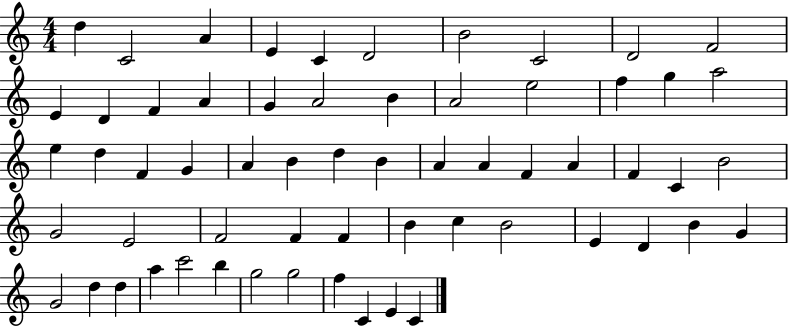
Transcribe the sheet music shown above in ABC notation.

X:1
T:
M:4/4
L:1/8
K:C
d2 C4 A2 | E2 C2 D4 | B4 C4 | D4 F4 |
E2 D2 F2 A2 | G2 A4 B2 | A4 e4 | f2 g2 a4 |
e2 d2 F2 G2 | A2 B2 d2 B2 | A2 A2 F2 A2 | F2 C2 B4 |
G4 E4 | F4 F2 F2 | B2 c2 B4 | E2 D2 B2 G2 |
G4 d2 d2 | a2 c'4 b2 | g4 g4 | f2 C2 E2 C2 |]